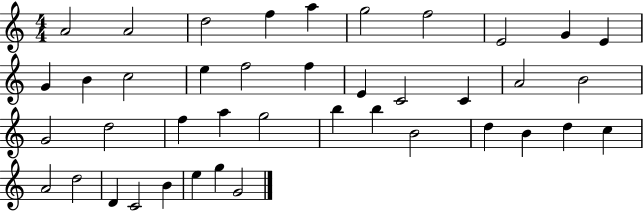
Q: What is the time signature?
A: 4/4